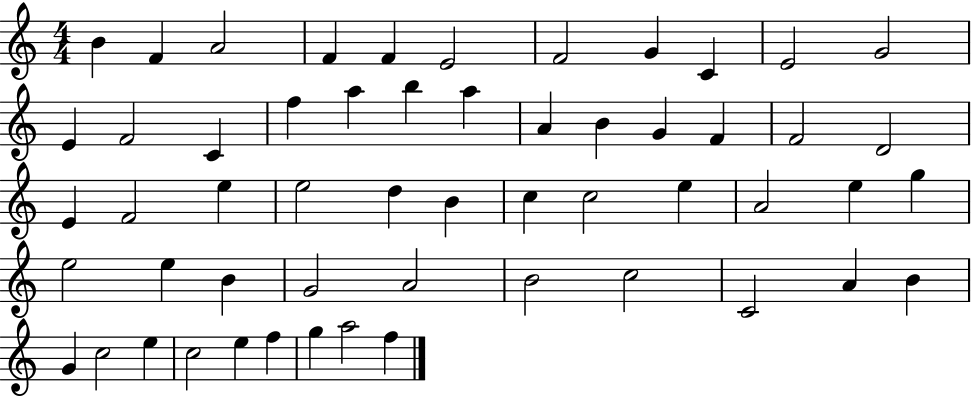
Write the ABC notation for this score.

X:1
T:
M:4/4
L:1/8
K:C
B2 F2 A4 | F2 F2 E4 | F4 G2 C2 | E4 G4 |
E2 F4 C2 | f2 a2 b2 a2 | A2 B2 G2 F2 | F4 D4 |
E2 F4 e2 | e4 d2 B2 | c2 c4 e2 | A4 e2 g2 |
e4 e2 B2 | G4 A4 | B4 c4 | C4 A2 B2 |
G2 c4 e2 | c4 e2 f2 | g2 a4 f2 |]